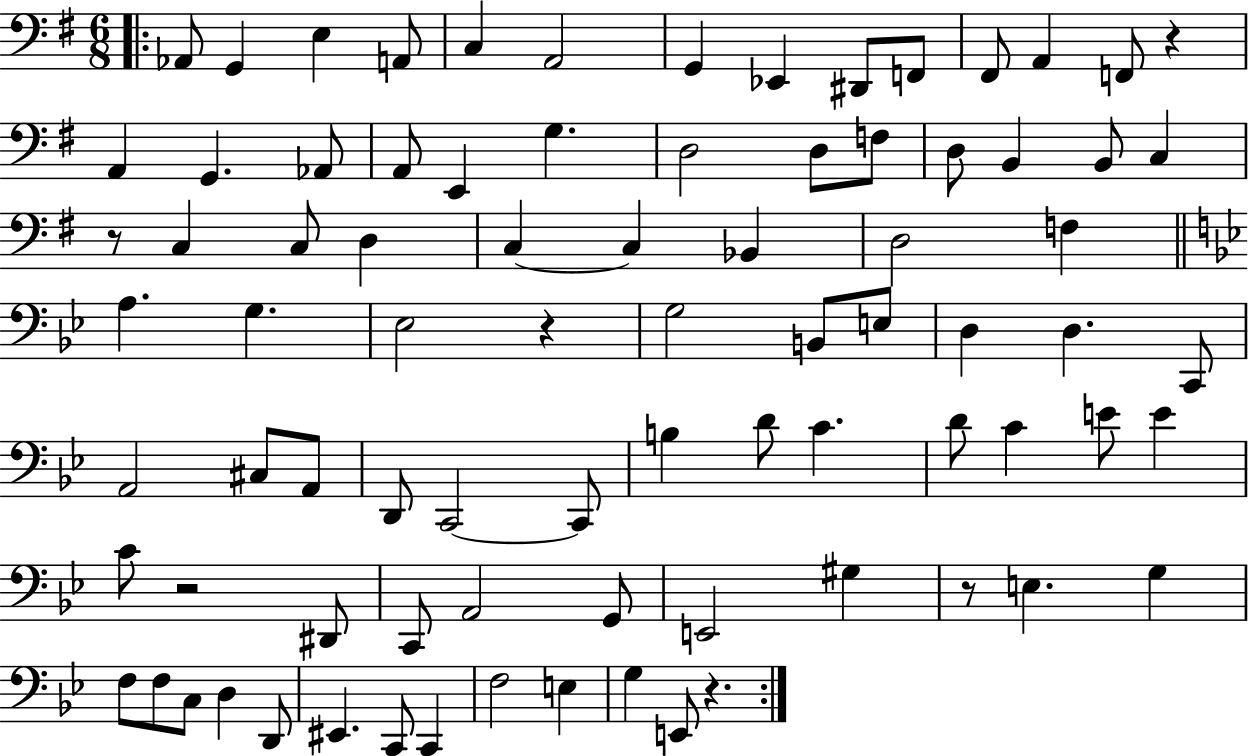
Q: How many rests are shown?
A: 6